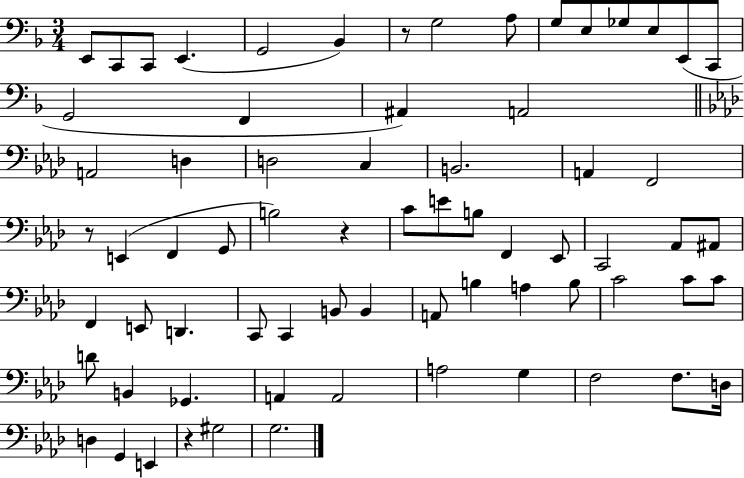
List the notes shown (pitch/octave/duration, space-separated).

E2/e C2/e C2/e E2/q. G2/h Bb2/q R/e G3/h A3/e G3/e E3/e Gb3/e E3/e E2/e C2/e G2/h F2/q A#2/q A2/h A2/h D3/q D3/h C3/q B2/h. A2/q F2/h R/e E2/q F2/q G2/e B3/h R/q C4/e E4/e B3/e F2/q Eb2/e C2/h Ab2/e A#2/e F2/q E2/e D2/q. C2/e C2/q B2/e B2/q A2/e B3/q A3/q B3/e C4/h C4/e C4/e D4/e B2/q Gb2/q. A2/q A2/h A3/h G3/q F3/h F3/e. D3/s D3/q G2/q E2/q R/q G#3/h G3/h.